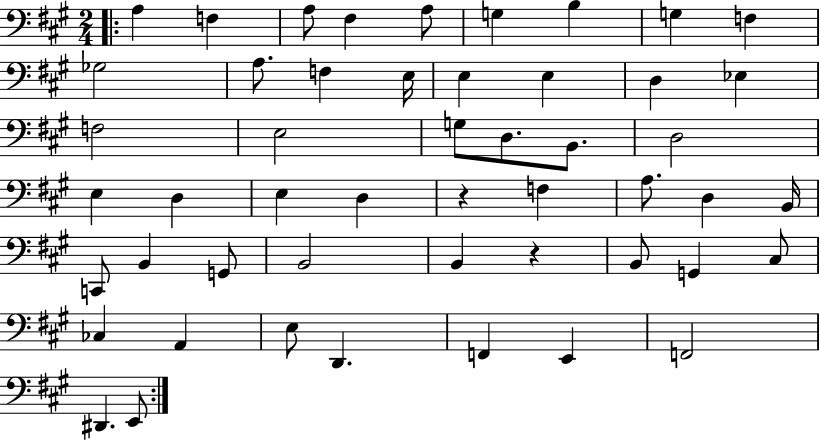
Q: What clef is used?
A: bass